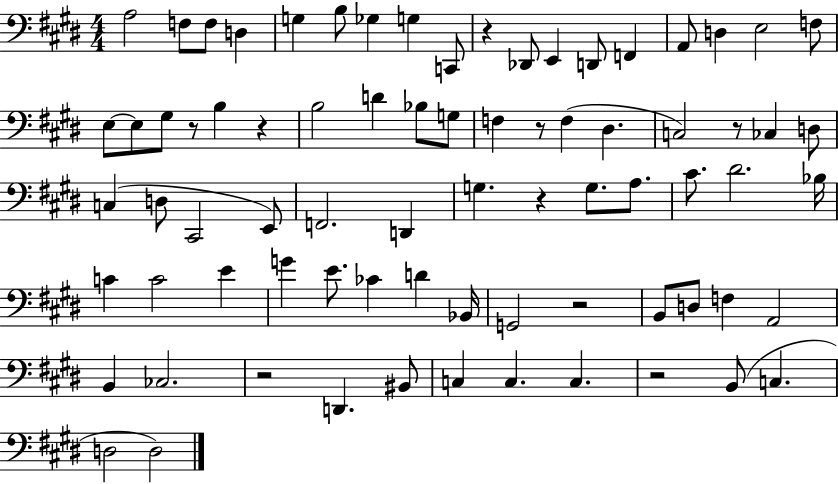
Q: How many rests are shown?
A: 9